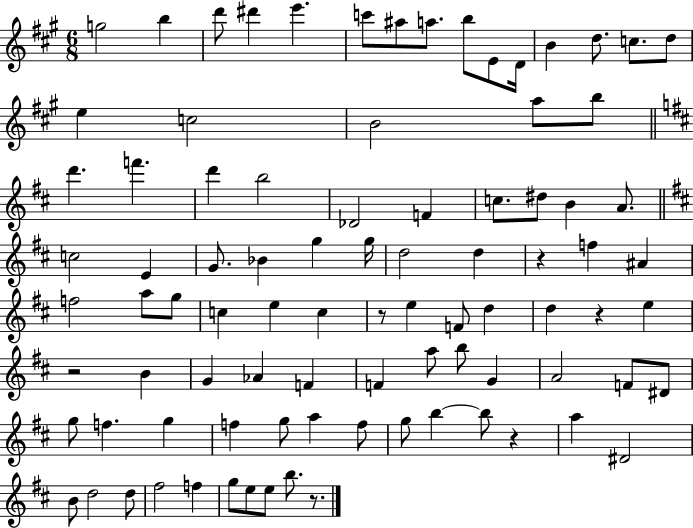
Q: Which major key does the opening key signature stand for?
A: A major